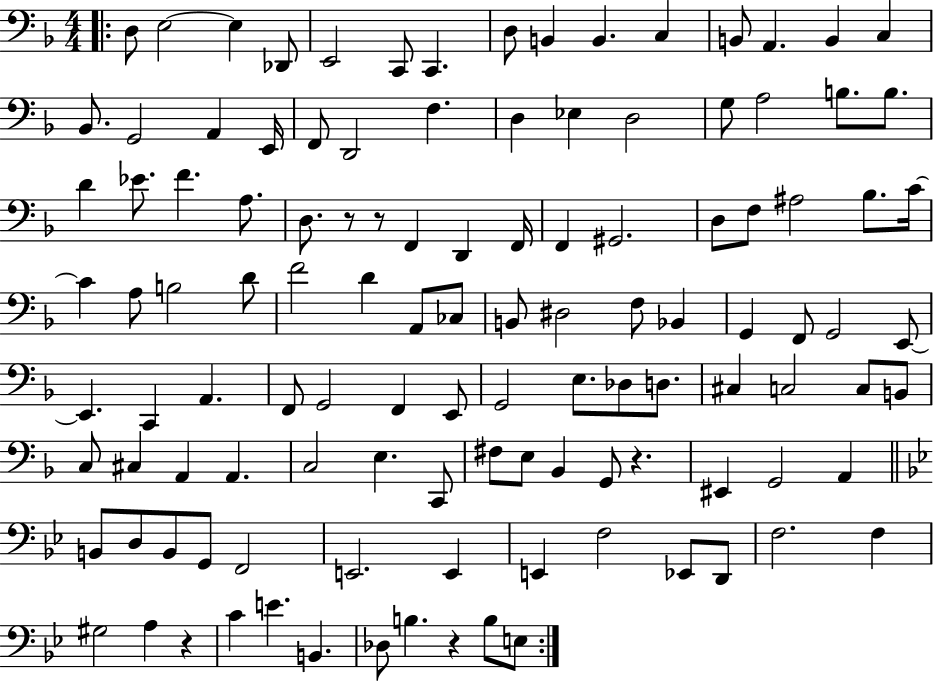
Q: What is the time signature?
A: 4/4